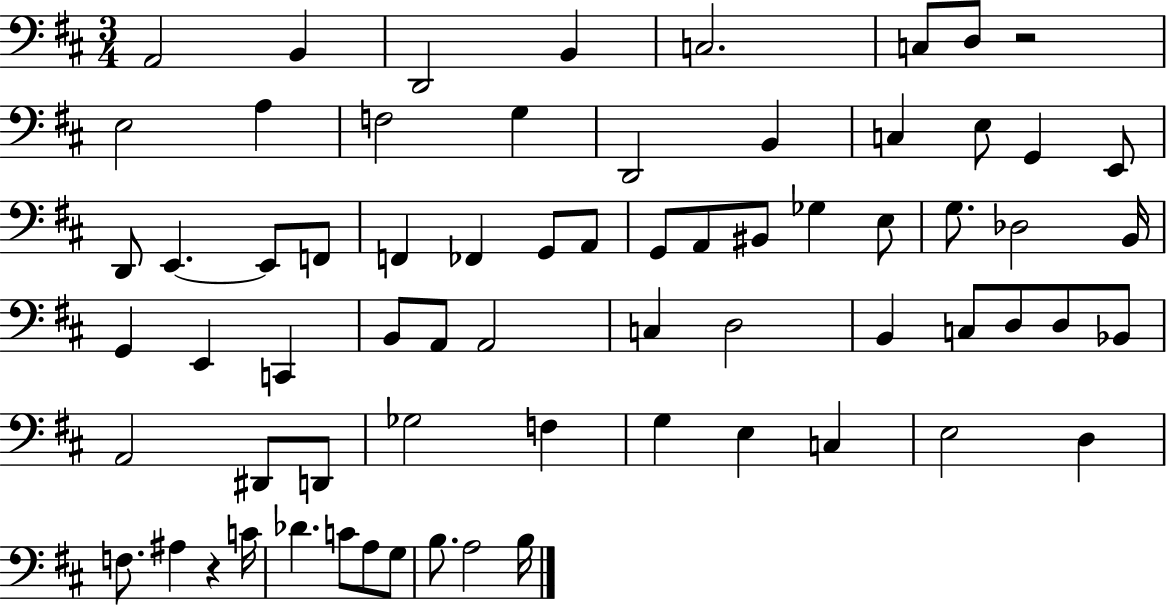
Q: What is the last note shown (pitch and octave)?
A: B3